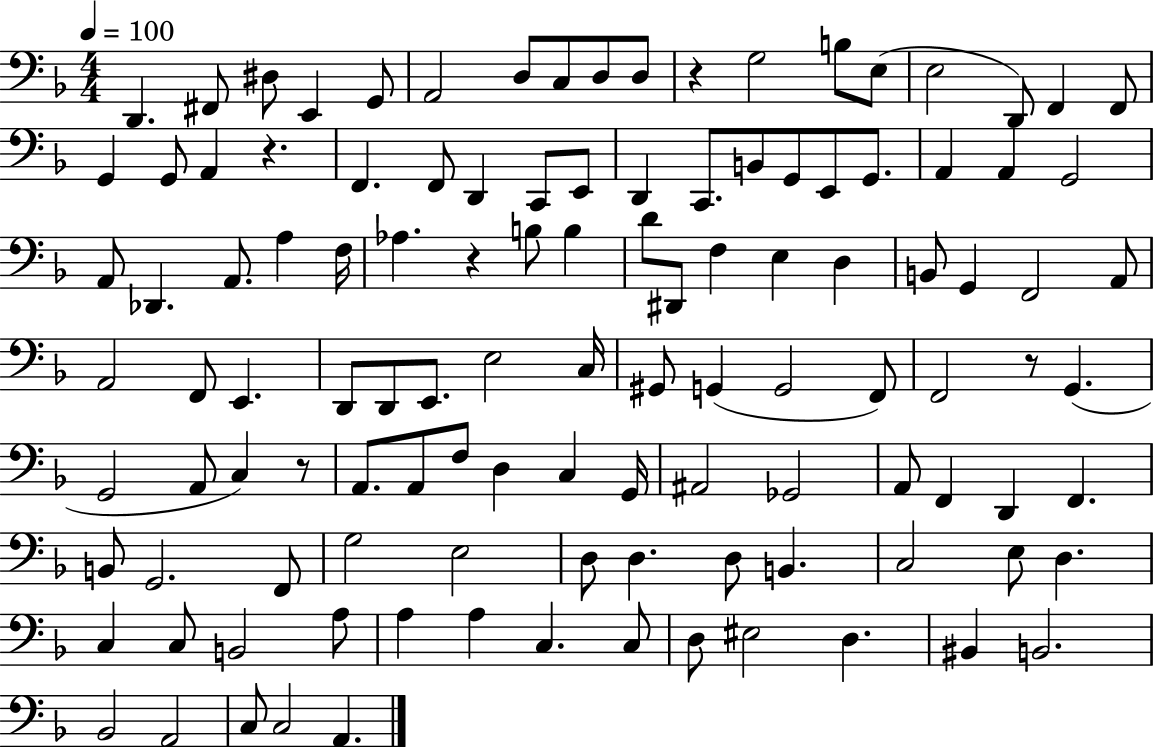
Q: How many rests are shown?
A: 5